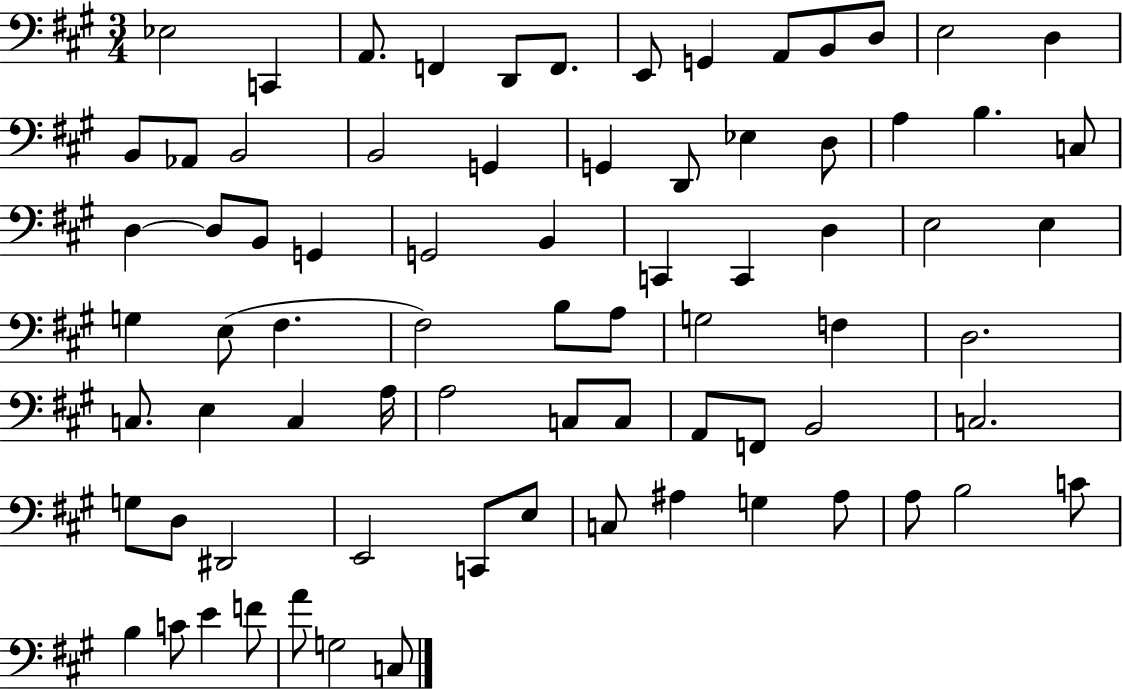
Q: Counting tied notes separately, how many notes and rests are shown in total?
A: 76